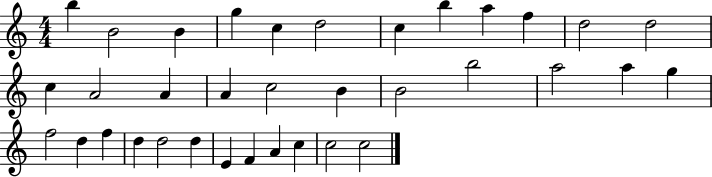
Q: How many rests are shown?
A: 0